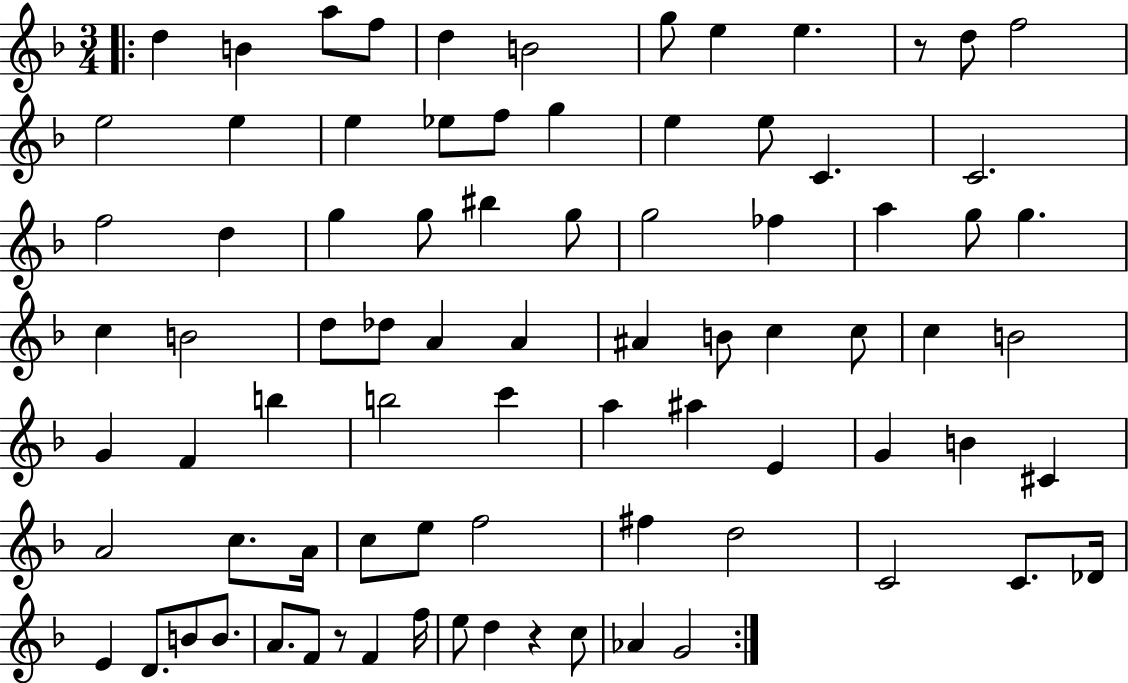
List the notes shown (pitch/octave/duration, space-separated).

D5/q B4/q A5/e F5/e D5/q B4/h G5/e E5/q E5/q. R/e D5/e F5/h E5/h E5/q E5/q Eb5/e F5/e G5/q E5/q E5/e C4/q. C4/h. F5/h D5/q G5/q G5/e B#5/q G5/e G5/h Fb5/q A5/q G5/e G5/q. C5/q B4/h D5/e Db5/e A4/q A4/q A#4/q B4/e C5/q C5/e C5/q B4/h G4/q F4/q B5/q B5/h C6/q A5/q A#5/q E4/q G4/q B4/q C#4/q A4/h C5/e. A4/s C5/e E5/e F5/h F#5/q D5/h C4/h C4/e. Db4/s E4/q D4/e. B4/e B4/e. A4/e. F4/e R/e F4/q F5/s E5/e D5/q R/q C5/e Ab4/q G4/h